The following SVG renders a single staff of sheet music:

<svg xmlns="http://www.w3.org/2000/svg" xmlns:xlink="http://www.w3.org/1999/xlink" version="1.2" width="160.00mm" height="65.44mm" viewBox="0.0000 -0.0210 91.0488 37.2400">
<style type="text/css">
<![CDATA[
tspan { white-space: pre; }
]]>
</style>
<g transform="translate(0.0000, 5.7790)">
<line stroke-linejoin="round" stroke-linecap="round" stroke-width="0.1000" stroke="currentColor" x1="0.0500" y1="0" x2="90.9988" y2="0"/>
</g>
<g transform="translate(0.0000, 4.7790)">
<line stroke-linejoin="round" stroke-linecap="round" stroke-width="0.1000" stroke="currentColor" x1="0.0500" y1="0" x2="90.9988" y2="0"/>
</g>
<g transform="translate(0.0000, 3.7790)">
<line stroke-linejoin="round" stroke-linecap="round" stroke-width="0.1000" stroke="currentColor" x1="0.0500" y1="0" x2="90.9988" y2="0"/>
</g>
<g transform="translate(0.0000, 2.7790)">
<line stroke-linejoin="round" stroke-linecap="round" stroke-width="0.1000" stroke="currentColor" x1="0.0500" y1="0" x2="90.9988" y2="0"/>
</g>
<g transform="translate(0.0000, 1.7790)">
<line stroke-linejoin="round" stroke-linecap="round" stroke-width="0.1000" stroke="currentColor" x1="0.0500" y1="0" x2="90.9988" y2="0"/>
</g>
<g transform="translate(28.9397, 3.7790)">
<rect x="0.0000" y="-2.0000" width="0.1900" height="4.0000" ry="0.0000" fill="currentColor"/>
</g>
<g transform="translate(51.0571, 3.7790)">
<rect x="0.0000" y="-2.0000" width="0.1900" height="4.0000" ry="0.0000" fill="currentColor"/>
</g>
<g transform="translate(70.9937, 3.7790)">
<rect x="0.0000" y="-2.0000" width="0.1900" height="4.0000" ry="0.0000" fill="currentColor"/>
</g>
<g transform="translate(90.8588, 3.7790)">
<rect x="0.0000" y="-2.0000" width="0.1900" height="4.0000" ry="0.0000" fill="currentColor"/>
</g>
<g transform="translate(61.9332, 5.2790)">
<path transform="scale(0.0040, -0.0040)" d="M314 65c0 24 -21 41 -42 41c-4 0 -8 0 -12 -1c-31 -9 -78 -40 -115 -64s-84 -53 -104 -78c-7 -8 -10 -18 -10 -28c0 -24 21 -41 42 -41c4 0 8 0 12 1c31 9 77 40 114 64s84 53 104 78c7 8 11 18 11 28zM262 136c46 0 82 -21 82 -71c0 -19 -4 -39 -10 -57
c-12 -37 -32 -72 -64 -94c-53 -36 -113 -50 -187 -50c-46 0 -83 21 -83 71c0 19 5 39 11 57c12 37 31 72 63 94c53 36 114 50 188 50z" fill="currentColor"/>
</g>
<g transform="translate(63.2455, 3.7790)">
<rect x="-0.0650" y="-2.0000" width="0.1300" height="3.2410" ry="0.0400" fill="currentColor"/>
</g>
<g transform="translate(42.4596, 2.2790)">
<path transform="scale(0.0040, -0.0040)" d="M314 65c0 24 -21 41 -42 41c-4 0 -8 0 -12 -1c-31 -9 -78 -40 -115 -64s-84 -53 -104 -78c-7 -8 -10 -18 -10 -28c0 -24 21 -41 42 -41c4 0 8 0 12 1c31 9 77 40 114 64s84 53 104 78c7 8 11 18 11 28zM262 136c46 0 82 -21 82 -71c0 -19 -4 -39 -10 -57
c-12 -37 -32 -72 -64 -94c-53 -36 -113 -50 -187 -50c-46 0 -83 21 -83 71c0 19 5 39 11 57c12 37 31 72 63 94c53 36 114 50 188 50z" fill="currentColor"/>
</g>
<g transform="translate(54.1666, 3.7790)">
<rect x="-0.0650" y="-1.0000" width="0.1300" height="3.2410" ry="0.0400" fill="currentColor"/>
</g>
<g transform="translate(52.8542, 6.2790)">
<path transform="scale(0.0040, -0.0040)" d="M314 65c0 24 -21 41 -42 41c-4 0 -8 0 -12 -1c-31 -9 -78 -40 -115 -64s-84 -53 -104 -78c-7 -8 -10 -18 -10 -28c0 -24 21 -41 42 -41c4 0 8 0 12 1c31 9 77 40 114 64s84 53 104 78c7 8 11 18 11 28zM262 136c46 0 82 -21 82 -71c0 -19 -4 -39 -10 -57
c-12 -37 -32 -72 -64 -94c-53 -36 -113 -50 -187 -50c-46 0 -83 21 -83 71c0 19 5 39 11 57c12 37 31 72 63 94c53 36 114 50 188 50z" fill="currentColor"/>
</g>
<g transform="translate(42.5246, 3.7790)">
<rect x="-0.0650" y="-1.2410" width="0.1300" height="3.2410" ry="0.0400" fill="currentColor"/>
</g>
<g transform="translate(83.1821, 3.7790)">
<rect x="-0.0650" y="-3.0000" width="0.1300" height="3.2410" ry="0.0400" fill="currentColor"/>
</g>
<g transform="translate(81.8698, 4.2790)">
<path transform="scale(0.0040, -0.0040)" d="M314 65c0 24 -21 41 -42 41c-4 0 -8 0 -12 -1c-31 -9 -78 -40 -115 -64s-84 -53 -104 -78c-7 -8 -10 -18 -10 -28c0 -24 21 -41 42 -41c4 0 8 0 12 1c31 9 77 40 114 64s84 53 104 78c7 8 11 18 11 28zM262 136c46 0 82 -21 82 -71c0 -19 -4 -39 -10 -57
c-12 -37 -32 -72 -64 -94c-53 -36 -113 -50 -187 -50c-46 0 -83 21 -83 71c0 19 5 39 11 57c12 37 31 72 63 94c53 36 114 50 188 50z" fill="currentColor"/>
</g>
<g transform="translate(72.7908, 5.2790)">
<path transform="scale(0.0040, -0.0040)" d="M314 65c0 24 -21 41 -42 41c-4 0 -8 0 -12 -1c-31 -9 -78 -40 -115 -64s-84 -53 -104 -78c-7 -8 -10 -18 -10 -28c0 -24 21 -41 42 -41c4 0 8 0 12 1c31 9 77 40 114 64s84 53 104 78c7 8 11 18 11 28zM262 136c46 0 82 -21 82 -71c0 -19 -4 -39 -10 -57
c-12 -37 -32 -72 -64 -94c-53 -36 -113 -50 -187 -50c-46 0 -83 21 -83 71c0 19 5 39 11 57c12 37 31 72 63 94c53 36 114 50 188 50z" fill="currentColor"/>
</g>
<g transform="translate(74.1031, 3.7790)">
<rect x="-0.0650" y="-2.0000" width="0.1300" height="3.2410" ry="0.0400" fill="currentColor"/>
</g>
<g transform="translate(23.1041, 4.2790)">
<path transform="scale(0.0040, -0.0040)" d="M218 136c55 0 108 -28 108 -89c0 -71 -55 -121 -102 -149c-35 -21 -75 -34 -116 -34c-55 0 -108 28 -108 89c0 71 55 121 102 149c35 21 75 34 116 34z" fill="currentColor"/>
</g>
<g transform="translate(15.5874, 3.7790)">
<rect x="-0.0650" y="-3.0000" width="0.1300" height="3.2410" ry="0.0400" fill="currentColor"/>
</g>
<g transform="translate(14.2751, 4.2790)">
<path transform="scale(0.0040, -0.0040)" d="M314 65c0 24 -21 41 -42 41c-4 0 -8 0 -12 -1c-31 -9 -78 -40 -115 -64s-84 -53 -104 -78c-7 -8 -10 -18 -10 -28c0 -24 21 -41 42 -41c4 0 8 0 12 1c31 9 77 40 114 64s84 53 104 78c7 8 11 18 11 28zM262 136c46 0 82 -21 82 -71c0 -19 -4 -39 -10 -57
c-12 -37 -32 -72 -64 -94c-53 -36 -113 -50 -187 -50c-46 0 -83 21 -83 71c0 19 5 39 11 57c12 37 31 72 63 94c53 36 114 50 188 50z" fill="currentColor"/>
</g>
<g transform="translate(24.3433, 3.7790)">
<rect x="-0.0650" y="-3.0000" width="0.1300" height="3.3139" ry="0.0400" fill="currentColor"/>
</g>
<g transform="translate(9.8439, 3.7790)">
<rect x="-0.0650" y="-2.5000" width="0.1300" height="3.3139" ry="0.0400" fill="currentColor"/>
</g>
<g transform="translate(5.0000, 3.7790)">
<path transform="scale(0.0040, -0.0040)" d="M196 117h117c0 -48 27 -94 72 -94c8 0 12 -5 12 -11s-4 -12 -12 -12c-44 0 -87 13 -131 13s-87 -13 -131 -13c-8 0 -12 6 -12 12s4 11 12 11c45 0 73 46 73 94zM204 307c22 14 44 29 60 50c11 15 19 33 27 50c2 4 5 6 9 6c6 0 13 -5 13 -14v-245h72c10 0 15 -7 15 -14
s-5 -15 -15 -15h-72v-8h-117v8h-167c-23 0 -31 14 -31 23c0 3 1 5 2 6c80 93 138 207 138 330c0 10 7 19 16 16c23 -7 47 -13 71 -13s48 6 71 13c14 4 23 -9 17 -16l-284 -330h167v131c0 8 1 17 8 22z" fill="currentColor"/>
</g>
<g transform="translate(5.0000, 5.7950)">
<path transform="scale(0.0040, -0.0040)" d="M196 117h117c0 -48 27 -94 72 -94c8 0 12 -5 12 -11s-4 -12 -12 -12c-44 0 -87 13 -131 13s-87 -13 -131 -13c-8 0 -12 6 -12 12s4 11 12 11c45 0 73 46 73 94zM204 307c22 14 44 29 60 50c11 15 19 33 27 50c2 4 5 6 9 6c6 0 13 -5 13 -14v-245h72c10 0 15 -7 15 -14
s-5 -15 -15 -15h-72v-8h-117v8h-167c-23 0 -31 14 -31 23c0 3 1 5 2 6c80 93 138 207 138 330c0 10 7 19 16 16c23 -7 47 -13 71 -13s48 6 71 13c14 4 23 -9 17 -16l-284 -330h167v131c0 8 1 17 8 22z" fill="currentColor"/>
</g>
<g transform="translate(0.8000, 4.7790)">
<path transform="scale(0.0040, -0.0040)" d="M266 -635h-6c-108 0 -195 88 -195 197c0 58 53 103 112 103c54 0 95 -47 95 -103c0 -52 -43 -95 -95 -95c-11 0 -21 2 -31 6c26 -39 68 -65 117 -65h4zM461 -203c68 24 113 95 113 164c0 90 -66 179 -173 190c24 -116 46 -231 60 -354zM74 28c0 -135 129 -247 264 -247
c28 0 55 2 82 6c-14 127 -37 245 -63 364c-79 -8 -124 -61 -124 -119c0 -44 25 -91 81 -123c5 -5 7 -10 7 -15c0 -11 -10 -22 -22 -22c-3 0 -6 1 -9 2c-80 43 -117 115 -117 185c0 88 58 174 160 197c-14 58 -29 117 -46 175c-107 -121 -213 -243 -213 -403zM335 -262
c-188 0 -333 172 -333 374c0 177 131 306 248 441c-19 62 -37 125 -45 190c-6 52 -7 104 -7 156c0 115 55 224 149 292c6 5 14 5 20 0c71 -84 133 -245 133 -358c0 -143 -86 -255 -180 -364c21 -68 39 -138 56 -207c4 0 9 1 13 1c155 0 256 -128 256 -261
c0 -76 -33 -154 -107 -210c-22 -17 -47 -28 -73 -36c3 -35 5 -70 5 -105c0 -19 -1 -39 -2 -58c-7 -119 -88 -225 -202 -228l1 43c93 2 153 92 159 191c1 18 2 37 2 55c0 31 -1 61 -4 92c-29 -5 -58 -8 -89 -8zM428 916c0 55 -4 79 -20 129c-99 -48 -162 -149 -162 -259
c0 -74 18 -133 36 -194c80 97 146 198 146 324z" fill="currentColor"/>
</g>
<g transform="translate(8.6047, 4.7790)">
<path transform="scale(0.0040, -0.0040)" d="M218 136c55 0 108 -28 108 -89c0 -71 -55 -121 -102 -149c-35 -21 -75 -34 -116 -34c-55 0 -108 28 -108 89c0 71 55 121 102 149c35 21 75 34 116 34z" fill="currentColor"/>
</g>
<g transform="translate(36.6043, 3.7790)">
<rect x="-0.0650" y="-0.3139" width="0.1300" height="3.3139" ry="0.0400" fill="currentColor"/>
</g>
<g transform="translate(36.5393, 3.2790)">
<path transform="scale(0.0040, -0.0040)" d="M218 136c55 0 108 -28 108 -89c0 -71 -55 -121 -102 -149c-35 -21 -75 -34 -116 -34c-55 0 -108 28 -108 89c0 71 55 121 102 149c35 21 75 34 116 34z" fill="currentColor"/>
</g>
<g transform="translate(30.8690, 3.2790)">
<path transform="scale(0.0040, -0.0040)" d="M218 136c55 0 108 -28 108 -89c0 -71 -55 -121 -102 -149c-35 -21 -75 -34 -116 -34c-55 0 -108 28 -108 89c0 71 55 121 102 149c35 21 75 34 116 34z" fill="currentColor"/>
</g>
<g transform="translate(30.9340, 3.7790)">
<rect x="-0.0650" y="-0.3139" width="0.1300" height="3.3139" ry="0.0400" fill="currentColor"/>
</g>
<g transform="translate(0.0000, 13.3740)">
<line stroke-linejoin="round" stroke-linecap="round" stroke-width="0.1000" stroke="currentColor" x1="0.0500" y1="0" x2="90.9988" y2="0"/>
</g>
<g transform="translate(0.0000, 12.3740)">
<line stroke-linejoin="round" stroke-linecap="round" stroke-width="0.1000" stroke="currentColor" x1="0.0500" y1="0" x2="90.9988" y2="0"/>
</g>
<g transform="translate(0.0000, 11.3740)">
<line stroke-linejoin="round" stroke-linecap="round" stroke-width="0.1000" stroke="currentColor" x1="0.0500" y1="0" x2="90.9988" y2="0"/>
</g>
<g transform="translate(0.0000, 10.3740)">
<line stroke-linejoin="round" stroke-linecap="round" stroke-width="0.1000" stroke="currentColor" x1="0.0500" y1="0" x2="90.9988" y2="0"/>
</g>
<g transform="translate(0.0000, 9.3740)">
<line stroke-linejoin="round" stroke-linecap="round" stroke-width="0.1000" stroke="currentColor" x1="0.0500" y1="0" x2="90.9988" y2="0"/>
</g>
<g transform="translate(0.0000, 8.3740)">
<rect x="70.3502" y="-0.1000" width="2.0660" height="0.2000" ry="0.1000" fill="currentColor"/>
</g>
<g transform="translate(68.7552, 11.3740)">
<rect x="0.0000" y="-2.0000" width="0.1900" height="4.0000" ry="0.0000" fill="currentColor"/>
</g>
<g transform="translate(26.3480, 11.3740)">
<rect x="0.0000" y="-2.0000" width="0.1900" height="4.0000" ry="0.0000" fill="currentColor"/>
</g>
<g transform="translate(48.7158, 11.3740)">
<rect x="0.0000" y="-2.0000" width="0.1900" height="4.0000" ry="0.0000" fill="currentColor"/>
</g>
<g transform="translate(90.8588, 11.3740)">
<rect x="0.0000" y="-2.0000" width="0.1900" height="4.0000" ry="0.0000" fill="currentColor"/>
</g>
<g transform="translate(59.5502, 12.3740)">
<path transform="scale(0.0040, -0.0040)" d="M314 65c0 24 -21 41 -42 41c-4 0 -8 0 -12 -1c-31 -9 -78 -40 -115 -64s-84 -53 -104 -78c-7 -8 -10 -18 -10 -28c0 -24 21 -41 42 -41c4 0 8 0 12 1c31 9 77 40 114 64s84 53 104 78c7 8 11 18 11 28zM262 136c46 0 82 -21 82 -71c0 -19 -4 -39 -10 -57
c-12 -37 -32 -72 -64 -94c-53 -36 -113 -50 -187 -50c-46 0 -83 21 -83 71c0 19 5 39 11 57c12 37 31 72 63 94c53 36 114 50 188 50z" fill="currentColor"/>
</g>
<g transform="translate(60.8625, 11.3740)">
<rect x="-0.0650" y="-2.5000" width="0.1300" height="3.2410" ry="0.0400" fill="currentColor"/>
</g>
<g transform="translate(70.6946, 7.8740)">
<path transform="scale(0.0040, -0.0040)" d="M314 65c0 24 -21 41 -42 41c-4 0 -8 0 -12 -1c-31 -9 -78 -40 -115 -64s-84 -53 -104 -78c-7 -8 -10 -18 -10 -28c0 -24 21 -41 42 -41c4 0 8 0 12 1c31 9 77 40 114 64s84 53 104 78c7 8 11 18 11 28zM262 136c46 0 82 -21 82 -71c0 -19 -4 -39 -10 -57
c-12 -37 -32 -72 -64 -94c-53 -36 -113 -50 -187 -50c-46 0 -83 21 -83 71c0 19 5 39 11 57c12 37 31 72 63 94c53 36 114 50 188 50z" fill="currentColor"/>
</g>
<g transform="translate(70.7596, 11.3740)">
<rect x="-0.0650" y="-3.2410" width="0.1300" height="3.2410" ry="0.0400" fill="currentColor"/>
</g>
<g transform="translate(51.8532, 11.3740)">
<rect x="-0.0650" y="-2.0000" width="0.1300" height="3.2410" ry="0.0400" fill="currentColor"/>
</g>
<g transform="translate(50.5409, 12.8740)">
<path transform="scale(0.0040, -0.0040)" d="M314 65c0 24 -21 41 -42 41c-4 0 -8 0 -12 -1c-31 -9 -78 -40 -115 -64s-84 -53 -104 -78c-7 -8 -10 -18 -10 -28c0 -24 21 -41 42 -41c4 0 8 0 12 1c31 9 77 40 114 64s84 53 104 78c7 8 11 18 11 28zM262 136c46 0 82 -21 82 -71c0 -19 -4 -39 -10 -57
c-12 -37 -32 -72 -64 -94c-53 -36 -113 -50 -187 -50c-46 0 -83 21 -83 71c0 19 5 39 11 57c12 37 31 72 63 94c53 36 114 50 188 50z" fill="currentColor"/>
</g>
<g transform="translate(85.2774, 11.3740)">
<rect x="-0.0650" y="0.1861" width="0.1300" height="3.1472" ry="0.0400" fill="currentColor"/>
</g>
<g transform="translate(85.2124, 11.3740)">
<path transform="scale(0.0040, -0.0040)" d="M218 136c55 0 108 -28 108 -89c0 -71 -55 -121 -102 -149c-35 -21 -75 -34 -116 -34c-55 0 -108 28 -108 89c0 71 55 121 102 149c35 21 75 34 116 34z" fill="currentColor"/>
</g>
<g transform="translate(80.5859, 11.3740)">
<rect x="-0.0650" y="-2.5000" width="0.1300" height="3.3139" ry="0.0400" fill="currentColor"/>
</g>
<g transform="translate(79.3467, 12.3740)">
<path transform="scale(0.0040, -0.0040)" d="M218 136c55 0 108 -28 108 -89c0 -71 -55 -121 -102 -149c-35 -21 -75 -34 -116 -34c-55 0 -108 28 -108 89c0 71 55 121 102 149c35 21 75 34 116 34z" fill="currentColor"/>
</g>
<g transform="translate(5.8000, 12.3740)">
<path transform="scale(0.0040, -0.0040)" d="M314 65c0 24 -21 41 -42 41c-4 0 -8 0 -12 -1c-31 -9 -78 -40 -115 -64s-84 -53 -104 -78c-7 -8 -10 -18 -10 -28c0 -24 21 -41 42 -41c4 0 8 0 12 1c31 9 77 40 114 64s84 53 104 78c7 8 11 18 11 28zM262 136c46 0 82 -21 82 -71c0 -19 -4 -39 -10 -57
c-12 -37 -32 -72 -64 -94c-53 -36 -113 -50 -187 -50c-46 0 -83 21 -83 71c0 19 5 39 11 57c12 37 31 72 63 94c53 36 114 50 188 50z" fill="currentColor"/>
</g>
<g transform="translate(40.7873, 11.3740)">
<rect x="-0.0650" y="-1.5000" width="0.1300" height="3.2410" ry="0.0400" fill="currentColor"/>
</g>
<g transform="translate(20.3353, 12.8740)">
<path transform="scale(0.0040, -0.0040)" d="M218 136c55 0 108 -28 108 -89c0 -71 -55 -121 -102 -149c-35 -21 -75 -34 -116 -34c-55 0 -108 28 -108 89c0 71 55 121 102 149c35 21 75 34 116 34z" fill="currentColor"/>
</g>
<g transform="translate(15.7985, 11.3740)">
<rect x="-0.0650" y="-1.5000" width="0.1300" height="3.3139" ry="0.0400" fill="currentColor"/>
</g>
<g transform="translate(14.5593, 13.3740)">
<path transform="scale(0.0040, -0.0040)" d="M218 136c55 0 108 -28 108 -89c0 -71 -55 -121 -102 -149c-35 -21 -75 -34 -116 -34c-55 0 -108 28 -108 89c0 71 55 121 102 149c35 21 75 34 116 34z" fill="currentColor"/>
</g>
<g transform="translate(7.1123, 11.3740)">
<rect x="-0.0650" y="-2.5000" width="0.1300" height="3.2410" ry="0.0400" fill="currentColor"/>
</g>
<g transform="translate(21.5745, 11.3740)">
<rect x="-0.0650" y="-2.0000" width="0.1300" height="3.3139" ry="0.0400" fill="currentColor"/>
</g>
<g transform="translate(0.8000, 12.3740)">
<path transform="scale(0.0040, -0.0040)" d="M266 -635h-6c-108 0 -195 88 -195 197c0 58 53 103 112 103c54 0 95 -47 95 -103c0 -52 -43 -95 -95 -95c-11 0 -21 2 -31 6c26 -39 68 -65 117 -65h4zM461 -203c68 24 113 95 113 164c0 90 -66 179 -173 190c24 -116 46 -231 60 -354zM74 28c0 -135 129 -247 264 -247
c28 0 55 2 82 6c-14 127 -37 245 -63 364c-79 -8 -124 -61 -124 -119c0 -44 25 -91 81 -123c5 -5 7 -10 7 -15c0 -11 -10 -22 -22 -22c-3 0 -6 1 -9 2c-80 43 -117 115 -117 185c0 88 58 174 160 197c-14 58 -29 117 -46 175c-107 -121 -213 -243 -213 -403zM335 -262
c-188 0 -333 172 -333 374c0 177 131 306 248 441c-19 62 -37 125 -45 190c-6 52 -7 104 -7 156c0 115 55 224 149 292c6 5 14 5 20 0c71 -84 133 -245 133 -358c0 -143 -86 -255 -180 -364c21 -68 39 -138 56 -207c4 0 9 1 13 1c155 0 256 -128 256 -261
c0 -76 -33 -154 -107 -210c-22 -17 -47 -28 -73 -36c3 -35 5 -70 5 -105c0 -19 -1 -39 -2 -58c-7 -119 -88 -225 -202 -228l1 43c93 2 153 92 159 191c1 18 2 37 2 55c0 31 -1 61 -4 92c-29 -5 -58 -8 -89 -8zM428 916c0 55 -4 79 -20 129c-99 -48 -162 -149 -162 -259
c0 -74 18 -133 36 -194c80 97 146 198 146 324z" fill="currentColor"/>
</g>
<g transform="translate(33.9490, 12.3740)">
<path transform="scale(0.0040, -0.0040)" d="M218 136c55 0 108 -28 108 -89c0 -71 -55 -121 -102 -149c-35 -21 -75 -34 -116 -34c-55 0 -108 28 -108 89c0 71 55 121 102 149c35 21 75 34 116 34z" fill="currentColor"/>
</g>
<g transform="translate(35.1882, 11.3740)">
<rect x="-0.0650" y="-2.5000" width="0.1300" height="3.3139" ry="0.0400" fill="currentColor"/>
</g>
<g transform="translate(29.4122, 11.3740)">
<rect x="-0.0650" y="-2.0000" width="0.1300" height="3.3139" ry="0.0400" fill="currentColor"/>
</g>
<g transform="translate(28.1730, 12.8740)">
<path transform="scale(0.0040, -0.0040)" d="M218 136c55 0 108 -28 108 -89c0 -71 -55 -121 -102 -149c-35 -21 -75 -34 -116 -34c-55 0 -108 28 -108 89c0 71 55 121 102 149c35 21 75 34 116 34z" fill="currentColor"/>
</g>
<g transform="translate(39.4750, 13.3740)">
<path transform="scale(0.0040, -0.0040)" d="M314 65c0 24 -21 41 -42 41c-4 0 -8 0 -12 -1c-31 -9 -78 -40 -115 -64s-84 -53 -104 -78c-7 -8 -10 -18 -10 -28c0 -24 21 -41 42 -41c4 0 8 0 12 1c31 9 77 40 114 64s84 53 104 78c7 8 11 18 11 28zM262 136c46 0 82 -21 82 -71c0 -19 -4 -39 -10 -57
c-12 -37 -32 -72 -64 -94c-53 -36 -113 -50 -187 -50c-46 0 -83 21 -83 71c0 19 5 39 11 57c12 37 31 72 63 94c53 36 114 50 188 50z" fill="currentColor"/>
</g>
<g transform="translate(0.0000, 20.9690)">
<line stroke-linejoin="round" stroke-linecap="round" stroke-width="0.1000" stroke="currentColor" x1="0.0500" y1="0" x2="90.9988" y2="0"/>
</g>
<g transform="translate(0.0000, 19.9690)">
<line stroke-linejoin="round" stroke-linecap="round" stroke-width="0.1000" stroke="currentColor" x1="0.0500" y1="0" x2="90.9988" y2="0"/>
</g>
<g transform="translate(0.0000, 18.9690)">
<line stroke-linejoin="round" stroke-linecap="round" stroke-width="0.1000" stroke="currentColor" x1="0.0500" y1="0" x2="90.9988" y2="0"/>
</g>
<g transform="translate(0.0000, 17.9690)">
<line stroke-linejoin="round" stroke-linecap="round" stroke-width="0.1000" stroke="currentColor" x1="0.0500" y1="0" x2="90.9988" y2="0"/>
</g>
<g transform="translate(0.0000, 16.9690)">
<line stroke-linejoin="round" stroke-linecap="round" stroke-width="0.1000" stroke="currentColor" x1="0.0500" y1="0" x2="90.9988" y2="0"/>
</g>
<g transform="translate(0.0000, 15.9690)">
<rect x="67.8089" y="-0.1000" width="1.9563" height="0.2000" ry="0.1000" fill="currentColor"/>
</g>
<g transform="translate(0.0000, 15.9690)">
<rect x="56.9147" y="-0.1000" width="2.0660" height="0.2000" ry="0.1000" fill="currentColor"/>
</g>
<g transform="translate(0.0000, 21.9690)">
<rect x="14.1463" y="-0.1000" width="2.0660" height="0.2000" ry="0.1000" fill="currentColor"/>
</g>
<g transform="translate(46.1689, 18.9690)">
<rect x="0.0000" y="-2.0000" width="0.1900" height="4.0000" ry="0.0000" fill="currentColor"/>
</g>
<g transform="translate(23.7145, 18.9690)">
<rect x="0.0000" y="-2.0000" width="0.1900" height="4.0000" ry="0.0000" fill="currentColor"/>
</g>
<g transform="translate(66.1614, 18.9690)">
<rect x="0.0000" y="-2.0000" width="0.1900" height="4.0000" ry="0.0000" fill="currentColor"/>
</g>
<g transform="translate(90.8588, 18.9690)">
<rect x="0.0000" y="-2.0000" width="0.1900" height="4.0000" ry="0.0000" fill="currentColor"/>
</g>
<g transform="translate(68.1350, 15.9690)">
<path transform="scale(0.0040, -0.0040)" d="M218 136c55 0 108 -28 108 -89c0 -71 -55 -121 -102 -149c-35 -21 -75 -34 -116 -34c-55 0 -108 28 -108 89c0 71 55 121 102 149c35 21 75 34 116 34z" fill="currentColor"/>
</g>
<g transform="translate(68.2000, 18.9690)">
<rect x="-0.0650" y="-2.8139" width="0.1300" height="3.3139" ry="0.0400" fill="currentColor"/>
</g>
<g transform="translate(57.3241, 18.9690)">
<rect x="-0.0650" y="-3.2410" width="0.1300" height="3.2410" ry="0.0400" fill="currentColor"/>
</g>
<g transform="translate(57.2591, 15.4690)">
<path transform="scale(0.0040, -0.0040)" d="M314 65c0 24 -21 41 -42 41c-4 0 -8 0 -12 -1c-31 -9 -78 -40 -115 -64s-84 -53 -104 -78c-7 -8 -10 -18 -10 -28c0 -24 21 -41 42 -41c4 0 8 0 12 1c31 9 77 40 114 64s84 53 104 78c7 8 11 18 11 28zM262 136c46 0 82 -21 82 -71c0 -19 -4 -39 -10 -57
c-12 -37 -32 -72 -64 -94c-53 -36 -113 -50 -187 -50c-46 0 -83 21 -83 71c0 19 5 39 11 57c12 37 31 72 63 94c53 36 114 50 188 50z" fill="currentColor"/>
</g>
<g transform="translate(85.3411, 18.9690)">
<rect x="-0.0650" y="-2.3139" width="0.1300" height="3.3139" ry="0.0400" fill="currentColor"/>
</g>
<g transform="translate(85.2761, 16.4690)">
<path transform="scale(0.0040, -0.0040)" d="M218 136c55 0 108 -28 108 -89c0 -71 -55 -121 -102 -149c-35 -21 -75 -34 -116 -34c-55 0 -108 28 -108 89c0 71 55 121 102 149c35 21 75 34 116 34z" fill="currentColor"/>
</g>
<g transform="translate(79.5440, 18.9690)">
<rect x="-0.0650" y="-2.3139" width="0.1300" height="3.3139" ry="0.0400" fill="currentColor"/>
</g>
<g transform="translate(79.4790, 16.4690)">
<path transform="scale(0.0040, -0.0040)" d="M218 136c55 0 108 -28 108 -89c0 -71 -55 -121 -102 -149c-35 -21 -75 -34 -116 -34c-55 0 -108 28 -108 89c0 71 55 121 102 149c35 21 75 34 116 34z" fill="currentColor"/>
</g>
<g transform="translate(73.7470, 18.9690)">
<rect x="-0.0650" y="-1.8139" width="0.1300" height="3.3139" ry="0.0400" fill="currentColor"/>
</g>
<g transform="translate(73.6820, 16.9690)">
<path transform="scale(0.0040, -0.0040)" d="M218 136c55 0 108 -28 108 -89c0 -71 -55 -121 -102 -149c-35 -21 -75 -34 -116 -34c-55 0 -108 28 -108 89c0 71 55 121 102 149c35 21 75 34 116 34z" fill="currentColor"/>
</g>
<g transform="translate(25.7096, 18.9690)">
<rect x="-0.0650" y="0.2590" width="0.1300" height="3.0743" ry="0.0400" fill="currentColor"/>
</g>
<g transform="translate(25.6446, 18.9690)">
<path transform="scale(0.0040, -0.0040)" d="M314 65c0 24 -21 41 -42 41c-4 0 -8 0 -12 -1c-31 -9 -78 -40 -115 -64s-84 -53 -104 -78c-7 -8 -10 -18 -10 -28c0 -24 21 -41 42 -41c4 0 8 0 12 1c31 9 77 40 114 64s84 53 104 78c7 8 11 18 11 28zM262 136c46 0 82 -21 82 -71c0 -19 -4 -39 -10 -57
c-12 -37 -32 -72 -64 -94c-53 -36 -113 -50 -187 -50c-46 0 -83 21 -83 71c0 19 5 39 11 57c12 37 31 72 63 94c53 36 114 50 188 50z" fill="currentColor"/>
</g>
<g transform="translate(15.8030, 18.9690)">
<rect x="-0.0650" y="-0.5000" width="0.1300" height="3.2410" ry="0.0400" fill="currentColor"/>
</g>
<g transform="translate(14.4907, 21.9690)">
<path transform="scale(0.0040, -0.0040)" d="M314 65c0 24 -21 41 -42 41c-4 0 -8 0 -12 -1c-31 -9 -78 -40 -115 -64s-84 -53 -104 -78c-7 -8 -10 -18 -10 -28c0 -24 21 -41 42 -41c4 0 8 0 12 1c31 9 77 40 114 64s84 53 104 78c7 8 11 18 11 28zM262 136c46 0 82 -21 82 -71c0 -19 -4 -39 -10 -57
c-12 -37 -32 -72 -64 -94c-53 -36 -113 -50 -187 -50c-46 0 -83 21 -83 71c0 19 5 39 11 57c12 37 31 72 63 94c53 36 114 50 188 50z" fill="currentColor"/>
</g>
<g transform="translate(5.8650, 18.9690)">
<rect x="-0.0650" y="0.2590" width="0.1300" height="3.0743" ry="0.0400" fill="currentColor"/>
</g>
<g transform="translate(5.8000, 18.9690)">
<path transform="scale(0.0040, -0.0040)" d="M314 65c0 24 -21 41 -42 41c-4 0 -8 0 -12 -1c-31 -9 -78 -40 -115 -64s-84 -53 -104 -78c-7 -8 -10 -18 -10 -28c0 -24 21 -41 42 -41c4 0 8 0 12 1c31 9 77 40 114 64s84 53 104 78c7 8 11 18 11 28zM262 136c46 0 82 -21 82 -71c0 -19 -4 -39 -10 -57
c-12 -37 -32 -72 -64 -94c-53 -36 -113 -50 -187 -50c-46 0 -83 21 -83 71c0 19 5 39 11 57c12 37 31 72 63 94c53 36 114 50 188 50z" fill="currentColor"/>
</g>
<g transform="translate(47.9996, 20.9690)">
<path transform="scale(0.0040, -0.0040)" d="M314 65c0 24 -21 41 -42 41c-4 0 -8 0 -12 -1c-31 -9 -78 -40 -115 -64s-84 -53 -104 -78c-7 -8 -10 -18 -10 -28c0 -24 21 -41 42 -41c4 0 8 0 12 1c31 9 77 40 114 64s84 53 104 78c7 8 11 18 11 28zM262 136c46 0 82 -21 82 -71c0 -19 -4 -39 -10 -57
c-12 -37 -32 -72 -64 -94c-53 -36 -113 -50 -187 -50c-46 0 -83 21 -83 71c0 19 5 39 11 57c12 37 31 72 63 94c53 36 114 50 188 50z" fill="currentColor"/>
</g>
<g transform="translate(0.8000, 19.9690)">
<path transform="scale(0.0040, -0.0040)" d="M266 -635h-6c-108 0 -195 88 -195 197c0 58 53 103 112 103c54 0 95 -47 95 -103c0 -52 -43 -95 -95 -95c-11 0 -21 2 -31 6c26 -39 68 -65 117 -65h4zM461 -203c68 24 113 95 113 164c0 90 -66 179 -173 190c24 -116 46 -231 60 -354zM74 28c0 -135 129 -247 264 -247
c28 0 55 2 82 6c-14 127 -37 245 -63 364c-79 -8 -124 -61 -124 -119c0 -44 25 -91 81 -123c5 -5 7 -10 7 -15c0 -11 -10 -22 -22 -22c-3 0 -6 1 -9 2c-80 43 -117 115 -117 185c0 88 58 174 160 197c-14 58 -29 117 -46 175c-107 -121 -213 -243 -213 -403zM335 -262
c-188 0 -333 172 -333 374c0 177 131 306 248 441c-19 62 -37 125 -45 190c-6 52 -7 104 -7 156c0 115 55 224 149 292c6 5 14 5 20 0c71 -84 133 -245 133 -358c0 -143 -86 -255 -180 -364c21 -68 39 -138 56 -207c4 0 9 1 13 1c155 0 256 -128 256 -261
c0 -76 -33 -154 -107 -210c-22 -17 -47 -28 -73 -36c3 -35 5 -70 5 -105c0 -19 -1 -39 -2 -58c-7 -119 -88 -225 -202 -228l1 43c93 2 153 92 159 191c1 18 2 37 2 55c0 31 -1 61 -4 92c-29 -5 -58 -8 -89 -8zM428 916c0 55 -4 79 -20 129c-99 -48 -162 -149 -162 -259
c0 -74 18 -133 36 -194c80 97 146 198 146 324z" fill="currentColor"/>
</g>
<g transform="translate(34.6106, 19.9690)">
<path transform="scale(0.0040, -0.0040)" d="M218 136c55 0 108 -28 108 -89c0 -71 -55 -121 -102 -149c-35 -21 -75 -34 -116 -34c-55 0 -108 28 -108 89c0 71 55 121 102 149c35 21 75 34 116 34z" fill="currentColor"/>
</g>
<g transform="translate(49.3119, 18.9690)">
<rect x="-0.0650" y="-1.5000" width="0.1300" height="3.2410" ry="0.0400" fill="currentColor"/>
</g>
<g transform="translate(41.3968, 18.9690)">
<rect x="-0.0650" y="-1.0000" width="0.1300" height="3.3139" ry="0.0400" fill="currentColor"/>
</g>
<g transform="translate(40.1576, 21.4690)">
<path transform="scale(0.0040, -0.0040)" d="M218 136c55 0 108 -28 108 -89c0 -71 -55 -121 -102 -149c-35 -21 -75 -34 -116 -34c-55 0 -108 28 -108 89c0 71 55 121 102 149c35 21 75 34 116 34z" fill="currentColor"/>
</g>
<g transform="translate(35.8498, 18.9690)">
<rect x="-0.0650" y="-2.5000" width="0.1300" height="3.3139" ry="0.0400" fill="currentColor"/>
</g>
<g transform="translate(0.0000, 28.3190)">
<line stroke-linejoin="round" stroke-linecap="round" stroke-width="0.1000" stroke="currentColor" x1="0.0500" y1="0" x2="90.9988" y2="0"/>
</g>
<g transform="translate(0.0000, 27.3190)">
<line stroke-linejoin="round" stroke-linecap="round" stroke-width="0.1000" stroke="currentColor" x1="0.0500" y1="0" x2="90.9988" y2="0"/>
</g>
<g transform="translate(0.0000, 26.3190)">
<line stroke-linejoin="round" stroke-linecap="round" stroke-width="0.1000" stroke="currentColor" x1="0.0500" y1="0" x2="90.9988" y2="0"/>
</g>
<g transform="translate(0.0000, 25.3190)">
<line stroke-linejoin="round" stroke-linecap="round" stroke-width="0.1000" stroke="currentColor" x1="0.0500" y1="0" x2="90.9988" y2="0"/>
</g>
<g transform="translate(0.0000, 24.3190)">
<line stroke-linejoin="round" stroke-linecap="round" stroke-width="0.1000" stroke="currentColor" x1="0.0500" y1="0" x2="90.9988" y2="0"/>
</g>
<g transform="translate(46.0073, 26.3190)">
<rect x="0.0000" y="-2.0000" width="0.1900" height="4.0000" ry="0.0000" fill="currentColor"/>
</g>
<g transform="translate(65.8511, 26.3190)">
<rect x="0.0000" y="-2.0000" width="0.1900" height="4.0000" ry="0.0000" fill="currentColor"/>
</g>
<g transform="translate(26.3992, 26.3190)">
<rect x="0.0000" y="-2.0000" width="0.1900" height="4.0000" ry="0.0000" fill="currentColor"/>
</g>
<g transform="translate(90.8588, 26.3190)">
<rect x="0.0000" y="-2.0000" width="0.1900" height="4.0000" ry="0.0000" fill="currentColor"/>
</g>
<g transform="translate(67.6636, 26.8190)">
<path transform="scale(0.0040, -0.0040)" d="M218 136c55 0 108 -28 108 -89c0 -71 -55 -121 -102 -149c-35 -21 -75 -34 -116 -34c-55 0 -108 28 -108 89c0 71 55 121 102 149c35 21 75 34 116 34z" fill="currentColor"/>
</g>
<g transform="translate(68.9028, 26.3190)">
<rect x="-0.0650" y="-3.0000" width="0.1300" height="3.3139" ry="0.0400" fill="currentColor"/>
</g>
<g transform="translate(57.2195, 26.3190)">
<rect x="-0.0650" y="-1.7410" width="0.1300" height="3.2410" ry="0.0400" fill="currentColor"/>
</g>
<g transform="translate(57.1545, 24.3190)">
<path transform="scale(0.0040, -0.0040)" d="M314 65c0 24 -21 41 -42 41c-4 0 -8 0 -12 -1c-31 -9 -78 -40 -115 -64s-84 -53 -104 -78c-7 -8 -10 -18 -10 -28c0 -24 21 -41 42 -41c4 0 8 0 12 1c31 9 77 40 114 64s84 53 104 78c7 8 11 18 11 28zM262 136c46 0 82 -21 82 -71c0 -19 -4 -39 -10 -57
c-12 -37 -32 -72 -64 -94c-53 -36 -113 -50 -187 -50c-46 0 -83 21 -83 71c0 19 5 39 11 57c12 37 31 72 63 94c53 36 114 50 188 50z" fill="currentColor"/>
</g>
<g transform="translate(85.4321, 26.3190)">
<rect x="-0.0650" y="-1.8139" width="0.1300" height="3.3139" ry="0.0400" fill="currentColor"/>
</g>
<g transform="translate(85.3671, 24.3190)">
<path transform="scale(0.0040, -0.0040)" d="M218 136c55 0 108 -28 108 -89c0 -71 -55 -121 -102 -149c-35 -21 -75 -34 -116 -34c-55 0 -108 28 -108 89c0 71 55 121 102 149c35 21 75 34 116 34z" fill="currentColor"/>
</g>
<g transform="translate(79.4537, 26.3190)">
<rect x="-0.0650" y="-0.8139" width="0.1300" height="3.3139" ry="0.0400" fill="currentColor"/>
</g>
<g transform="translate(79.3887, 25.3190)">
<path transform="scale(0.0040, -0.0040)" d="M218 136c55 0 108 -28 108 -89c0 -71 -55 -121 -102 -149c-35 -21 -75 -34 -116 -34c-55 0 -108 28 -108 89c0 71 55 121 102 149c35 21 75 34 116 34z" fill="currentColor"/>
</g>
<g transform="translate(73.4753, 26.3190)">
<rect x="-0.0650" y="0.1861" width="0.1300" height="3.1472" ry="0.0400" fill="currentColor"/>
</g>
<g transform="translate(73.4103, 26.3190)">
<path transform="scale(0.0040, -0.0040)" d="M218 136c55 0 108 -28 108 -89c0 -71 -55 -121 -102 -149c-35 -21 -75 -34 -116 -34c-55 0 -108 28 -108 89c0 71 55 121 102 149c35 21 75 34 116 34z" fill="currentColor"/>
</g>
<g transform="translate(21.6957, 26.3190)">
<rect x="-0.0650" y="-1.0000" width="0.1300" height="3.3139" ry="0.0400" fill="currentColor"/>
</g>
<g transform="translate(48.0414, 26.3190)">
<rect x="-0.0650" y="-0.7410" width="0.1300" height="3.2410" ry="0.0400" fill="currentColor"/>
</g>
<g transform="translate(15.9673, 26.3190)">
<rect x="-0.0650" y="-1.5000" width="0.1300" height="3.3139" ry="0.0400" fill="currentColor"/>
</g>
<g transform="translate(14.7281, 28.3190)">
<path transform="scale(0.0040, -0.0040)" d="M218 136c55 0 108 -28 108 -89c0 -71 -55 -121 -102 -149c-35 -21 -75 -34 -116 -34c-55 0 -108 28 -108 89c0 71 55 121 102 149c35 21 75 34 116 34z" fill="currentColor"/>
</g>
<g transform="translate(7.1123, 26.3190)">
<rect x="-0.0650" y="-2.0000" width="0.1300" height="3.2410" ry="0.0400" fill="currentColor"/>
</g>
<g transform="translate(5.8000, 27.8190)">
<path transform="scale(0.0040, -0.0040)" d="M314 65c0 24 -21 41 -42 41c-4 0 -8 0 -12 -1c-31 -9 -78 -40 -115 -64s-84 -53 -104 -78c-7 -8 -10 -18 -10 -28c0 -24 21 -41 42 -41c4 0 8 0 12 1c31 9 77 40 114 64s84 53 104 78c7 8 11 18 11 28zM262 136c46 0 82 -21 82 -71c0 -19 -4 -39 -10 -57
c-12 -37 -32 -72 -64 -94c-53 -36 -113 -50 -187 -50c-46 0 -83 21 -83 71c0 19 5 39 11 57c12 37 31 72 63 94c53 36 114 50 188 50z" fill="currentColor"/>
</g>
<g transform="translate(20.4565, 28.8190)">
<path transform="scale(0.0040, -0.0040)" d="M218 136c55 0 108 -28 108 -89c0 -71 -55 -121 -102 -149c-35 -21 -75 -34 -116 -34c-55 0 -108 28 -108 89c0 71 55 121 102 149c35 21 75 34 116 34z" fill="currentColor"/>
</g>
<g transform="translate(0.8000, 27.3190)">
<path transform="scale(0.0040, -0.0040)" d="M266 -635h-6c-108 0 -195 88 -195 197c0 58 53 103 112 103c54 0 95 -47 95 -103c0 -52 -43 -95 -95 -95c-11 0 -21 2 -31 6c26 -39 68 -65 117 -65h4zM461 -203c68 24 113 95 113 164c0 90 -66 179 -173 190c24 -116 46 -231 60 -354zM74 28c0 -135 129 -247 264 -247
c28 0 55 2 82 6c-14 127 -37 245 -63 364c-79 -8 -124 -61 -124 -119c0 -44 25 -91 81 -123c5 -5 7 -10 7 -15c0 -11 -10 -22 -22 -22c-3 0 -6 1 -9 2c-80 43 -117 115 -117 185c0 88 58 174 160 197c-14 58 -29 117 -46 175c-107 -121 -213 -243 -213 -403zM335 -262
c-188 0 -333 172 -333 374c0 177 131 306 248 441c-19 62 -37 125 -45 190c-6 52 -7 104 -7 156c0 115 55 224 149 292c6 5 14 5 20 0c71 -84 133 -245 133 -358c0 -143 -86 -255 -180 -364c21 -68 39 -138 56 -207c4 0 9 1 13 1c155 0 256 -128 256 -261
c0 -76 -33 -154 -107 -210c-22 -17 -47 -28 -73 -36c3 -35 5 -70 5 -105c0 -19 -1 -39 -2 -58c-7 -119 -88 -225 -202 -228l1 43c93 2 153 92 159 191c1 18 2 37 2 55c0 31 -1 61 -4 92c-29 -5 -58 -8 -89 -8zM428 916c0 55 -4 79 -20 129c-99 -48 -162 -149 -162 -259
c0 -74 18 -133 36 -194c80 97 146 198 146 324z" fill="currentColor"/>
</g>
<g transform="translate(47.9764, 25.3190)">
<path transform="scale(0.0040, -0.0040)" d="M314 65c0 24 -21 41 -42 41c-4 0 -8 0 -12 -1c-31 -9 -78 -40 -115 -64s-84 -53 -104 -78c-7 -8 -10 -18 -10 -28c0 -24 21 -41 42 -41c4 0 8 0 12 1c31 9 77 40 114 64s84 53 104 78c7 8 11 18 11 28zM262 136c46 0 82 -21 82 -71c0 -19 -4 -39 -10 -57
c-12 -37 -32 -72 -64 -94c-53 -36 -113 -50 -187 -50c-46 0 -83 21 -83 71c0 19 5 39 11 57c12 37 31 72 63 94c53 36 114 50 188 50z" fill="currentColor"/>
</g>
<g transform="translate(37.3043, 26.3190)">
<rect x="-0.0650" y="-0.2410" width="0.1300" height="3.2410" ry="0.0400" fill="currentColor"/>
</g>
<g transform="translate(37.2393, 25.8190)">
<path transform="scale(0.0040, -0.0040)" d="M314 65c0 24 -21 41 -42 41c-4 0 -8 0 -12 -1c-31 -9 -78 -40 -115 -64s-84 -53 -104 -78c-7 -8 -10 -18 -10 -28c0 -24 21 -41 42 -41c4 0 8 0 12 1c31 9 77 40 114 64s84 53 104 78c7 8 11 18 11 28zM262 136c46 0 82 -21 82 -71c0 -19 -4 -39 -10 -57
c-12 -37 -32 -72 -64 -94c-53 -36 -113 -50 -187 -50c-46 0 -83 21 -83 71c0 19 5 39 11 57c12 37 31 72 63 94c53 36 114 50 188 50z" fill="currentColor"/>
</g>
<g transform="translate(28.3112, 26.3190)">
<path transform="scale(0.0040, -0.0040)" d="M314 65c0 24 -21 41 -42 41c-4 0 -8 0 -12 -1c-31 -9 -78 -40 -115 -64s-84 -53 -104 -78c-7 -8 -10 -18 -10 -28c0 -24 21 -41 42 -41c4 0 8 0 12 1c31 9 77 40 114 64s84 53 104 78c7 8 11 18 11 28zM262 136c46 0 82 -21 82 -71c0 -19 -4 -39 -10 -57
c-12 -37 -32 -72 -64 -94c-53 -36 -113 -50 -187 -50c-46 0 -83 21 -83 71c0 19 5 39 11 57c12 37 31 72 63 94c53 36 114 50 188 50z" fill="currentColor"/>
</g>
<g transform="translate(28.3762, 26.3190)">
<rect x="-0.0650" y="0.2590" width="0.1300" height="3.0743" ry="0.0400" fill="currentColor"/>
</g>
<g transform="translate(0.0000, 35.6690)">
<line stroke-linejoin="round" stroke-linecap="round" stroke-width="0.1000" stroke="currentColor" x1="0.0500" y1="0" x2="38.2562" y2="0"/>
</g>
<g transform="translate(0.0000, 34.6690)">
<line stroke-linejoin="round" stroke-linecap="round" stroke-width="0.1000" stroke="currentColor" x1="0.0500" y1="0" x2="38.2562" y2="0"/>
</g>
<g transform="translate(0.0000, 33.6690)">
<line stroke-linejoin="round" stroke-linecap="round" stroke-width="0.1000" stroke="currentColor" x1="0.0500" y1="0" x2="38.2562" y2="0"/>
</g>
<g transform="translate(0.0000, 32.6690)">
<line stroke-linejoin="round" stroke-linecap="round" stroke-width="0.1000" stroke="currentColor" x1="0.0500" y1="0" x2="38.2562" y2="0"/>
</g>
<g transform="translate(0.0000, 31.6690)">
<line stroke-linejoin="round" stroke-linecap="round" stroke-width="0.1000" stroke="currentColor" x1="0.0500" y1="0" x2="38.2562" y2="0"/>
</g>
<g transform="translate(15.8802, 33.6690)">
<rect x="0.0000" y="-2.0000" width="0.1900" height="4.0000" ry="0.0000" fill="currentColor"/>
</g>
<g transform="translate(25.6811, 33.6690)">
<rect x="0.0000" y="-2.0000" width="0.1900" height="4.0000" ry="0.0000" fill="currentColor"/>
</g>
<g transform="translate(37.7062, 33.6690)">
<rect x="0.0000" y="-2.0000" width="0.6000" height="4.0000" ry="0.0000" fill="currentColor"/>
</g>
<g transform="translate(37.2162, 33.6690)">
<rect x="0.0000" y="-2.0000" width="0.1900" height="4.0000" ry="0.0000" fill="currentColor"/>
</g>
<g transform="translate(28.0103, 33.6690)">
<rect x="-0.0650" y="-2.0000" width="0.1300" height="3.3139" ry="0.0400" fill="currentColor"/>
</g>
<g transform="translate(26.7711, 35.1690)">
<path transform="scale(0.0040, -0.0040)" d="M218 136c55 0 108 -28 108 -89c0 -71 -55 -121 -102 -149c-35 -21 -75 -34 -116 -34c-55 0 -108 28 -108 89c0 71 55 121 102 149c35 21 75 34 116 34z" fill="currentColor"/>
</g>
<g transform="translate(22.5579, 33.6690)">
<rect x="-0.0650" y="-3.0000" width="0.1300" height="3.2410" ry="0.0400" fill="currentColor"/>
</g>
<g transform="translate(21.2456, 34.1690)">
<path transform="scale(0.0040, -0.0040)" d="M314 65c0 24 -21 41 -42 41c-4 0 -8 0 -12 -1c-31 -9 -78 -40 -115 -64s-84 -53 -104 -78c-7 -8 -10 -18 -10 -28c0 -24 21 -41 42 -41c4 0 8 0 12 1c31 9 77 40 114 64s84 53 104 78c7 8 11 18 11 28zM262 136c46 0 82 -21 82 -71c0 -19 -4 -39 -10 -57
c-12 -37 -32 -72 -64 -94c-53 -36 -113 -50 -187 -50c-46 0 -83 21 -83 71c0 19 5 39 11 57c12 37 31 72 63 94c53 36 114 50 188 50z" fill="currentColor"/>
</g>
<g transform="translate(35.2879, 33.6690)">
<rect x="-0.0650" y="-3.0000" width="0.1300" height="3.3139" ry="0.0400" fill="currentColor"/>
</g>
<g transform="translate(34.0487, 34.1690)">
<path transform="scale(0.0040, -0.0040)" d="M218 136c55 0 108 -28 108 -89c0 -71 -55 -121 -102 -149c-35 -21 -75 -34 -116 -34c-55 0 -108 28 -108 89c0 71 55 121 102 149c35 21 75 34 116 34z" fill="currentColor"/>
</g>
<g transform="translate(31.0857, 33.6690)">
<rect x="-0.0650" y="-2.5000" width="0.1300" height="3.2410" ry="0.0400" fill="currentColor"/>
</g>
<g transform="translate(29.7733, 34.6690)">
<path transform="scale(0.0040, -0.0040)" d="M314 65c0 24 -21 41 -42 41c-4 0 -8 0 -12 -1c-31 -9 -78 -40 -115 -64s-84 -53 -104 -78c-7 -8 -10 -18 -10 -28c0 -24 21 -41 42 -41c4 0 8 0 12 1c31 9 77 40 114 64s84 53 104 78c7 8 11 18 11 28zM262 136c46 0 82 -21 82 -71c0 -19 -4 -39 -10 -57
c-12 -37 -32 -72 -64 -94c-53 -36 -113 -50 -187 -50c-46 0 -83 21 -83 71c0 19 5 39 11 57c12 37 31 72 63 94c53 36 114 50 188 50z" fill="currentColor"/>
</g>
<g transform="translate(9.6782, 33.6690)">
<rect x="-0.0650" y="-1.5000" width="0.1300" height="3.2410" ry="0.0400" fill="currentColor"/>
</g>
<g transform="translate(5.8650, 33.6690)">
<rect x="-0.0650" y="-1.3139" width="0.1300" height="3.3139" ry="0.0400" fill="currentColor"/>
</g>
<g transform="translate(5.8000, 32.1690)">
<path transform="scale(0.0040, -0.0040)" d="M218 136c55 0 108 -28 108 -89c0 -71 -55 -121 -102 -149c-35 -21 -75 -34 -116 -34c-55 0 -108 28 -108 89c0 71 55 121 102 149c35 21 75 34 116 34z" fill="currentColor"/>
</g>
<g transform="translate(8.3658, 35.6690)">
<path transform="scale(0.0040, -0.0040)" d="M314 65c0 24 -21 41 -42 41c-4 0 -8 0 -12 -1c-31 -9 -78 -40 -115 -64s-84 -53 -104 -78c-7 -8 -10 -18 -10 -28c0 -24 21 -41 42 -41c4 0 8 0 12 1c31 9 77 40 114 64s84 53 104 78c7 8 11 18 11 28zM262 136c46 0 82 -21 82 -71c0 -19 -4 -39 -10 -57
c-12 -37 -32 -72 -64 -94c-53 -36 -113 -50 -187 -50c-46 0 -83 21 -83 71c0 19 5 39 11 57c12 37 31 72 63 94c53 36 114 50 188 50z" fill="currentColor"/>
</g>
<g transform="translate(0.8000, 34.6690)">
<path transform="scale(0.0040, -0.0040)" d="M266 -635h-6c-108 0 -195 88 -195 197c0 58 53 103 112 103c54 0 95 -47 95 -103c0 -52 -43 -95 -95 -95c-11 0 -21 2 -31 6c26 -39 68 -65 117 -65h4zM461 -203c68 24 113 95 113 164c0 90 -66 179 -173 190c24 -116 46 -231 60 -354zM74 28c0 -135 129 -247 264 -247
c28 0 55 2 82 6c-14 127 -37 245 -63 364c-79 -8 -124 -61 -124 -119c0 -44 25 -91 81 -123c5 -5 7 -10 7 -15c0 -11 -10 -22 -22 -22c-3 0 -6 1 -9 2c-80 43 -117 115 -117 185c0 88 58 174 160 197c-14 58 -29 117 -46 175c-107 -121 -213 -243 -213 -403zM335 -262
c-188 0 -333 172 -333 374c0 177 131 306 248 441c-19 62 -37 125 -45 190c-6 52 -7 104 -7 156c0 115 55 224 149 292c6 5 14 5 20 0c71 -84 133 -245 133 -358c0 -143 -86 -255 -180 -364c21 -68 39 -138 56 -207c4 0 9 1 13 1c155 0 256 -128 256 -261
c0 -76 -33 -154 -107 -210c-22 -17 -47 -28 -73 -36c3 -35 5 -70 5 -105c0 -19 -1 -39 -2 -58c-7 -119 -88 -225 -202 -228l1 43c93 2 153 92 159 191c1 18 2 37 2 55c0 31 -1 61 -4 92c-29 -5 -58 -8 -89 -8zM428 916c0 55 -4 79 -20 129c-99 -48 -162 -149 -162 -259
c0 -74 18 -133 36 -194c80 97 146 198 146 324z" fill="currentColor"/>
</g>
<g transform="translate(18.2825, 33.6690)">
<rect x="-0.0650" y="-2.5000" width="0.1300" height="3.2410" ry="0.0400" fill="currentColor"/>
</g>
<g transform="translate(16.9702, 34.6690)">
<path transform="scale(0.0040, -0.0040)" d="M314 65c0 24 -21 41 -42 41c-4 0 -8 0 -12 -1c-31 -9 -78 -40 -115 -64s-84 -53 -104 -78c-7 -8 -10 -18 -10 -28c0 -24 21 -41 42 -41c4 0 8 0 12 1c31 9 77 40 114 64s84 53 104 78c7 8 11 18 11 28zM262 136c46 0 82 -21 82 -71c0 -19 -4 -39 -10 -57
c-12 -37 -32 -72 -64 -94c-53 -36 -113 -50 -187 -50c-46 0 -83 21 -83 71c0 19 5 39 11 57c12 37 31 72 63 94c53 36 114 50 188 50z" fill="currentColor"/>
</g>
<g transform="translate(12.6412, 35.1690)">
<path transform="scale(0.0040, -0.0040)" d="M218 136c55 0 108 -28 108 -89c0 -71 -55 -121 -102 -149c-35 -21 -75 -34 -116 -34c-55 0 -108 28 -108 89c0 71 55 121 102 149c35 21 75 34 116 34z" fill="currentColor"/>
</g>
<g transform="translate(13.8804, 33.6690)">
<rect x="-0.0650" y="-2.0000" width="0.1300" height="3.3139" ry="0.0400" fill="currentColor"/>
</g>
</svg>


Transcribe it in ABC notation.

X:1
T:
M:4/4
L:1/8
K:C
G2 A4 A2 | c2 c2 e4 | D4 F4 | F4 A4 |
G4 E2 F2 | F2 G2 E4 | F4 G4 | b4 G2 B2 |
B4 C4 | B4 G2 D2 | E4 b4 | a2 f2 g2 g2 |
F4 E2 D2 | B4 c4 | d4 f4 | A2 B2 d2 f2 |
e2 E4 F2 | G4 A4 | F2 G4 A2 |]